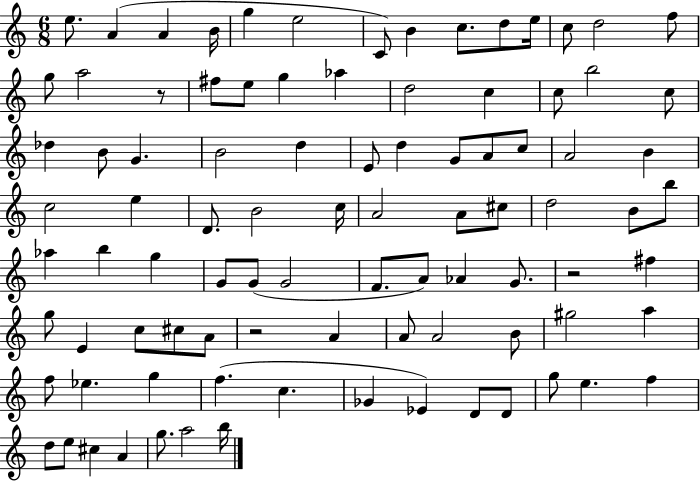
{
  \clef treble
  \numericTimeSignature
  \time 6/8
  \key c \major
  e''8. a'4( a'4 b'16 | g''4 e''2 | c'8) b'4 c''8. d''8 e''16 | c''8 d''2 f''8 | \break g''8 a''2 r8 | fis''8 e''8 g''4 aes''4 | d''2 c''4 | c''8 b''2 c''8 | \break des''4 b'8 g'4. | b'2 d''4 | e'8 d''4 g'8 a'8 c''8 | a'2 b'4 | \break c''2 e''4 | d'8. b'2 c''16 | a'2 a'8 cis''8 | d''2 b'8 b''8 | \break aes''4 b''4 g''4 | g'8 g'8( g'2 | f'8. a'8) aes'4 g'8. | r2 fis''4 | \break g''8 e'4 c''8 cis''8 a'8 | r2 a'4 | a'8 a'2 b'8 | gis''2 a''4 | \break f''8 ees''4. g''4 | f''4.( c''4. | ges'4 ees'4) d'8 d'8 | g''8 e''4. f''4 | \break d''8 e''8 cis''4 a'4 | g''8. a''2 b''16 | \bar "|."
}